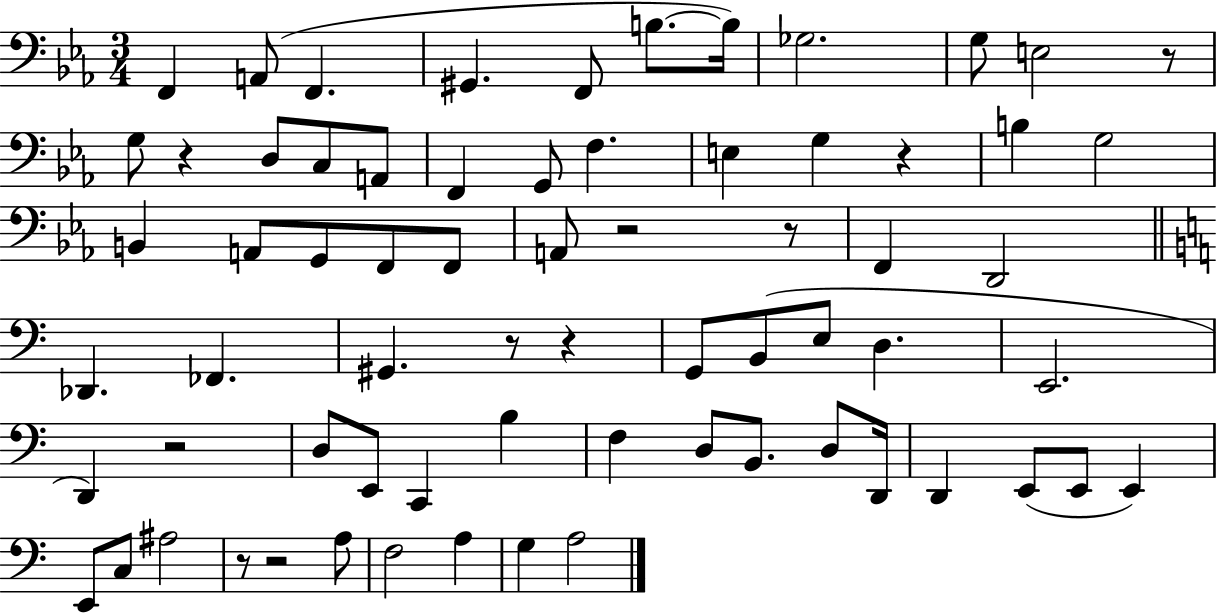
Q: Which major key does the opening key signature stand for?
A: Eb major